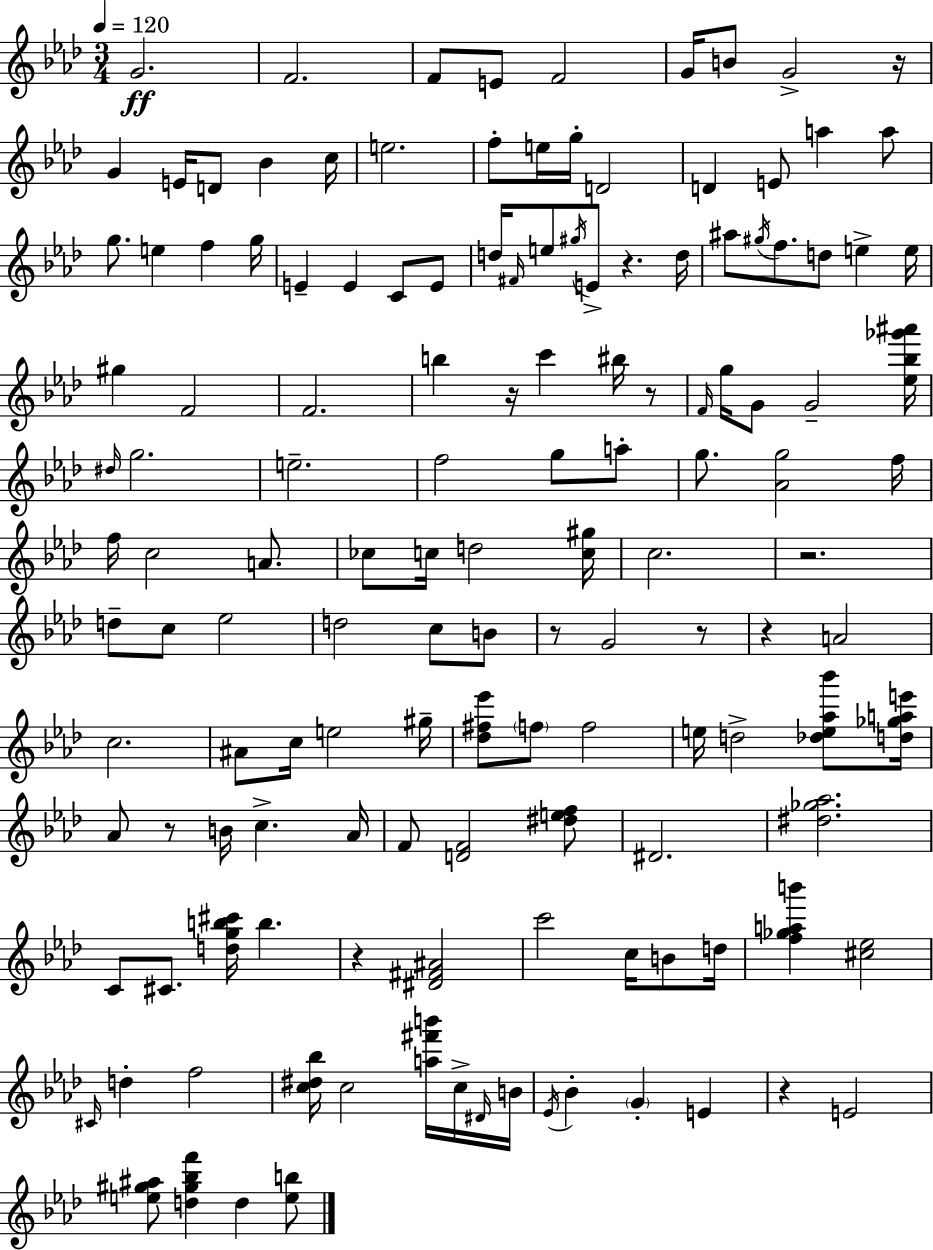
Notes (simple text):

G4/h. F4/h. F4/e E4/e F4/h G4/s B4/e G4/h R/s G4/q E4/s D4/e Bb4/q C5/s E5/h. F5/e E5/s G5/s D4/h D4/q E4/e A5/q A5/e G5/e. E5/q F5/q G5/s E4/q E4/q C4/e E4/e D5/s {F#4/s} E5/e {G#5/s} E4/e R/q. D5/s A#5/e {G#5/s} F5/e. D5/e E5/q E5/s G#5/q F4/h F4/h. B5/q R/s C6/q B#5/s R/e {F4/s} G5/s G4/e G4/h [Eb5,Bb5,Gb6,A#6]/s {D#5/s} G5/h. E5/h. F5/h G5/e A5/e G5/e. [Ab4,G5]/h F5/s F5/s C5/h A4/e. Cb5/e C5/s D5/h [C5,G#5]/s C5/h. R/h. D5/e C5/e Eb5/h D5/h C5/e B4/e R/e G4/h R/e R/q A4/h C5/h. A#4/e C5/s E5/h G#5/s [Db5,F#5,Eb6]/e F5/e F5/h E5/s D5/h [Db5,E5,Ab5,Bb6]/e [D5,Gb5,A5,E6]/s Ab4/e R/e B4/s C5/q. Ab4/s F4/e [D4,F4]/h [D#5,E5,F5]/e D#4/h. [D#5,Gb5,Ab5]/h. C4/e C#4/e. [D5,G5,B5,C#6]/s B5/q. R/q [D#4,F#4,A#4]/h C6/h C5/s B4/e D5/s [F5,Gb5,A5,B6]/q [C#5,Eb5]/h {C#4/s} D5/q F5/h [C5,D#5,Bb5]/s C5/h [A5,F#6,B6]/s C5/s {D#4/s} B4/s {Eb4/s} Bb4/q G4/q E4/q R/q E4/h [E5,G#5,A#5]/e [D5,G#5,Bb5,F6]/q D5/q [E5,B5]/e